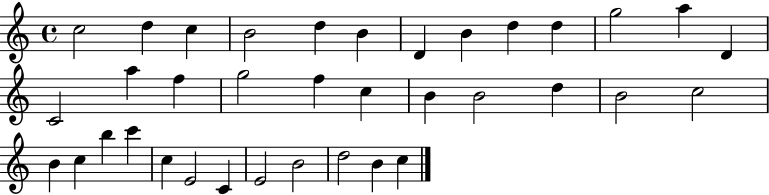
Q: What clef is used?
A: treble